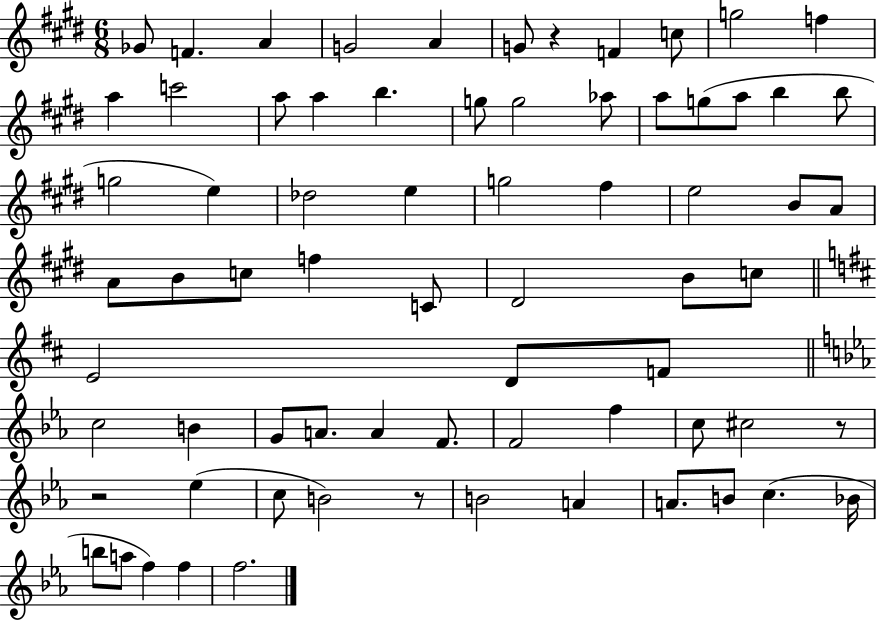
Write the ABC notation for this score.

X:1
T:
M:6/8
L:1/8
K:E
_G =F3 A2 | =G4 A2 | =G z2 =F2 =c | =g4 =f2 |
a2 =c'4 | a a2 b3 | =g =g4 _a | a (=g a b2 b |
=g4 e2) | _d4 e2 | =g4 f2 | e4 B A |
A B =c =f2 =C | D4 B =c ||
K:Bm
E4 D =F ||
K:Eb
c4 =B2 | G =A3/2 =A2 F3/2 | F4 f2 | c ^c4 z |
z4 (e2 | c =B4) z | =B4 =A2 | =A3/2 =B (c3 _B/2 |
=b =a f2) f2 | f6 |]